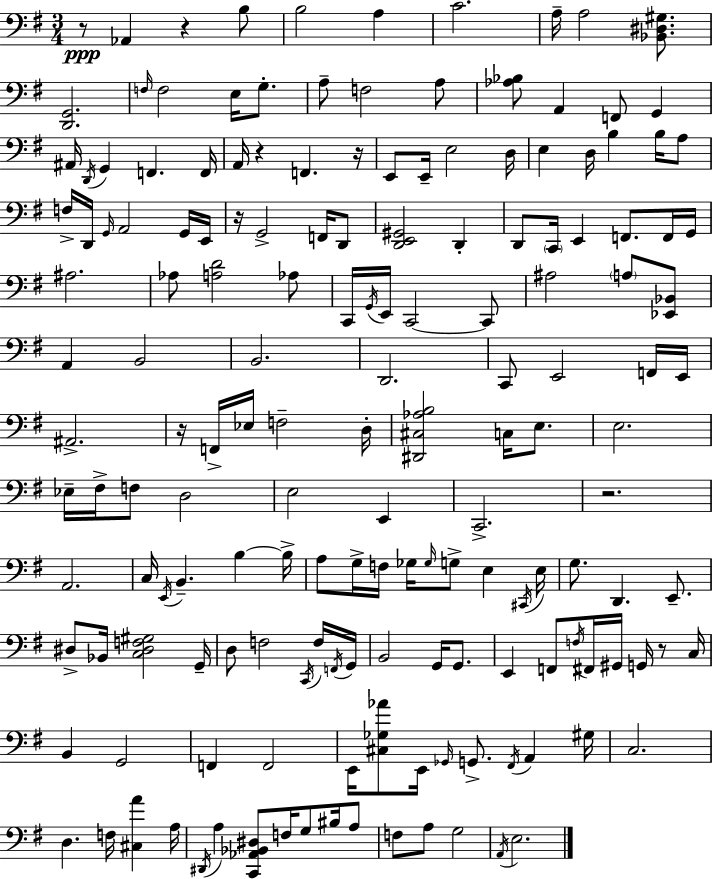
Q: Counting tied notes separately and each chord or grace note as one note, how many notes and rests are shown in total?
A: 164